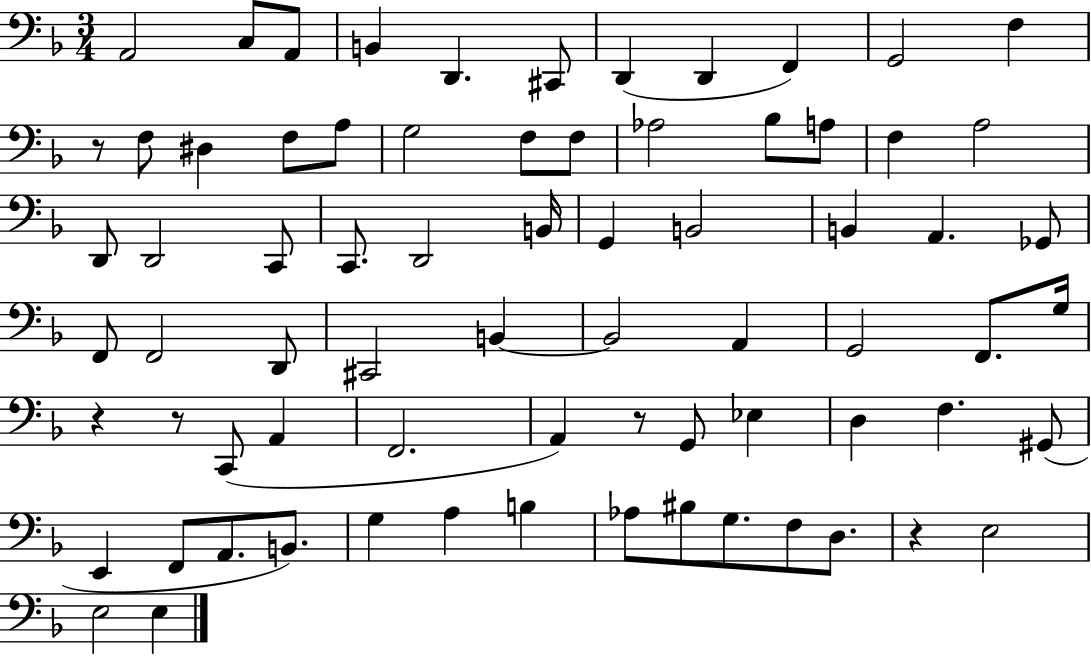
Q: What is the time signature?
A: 3/4